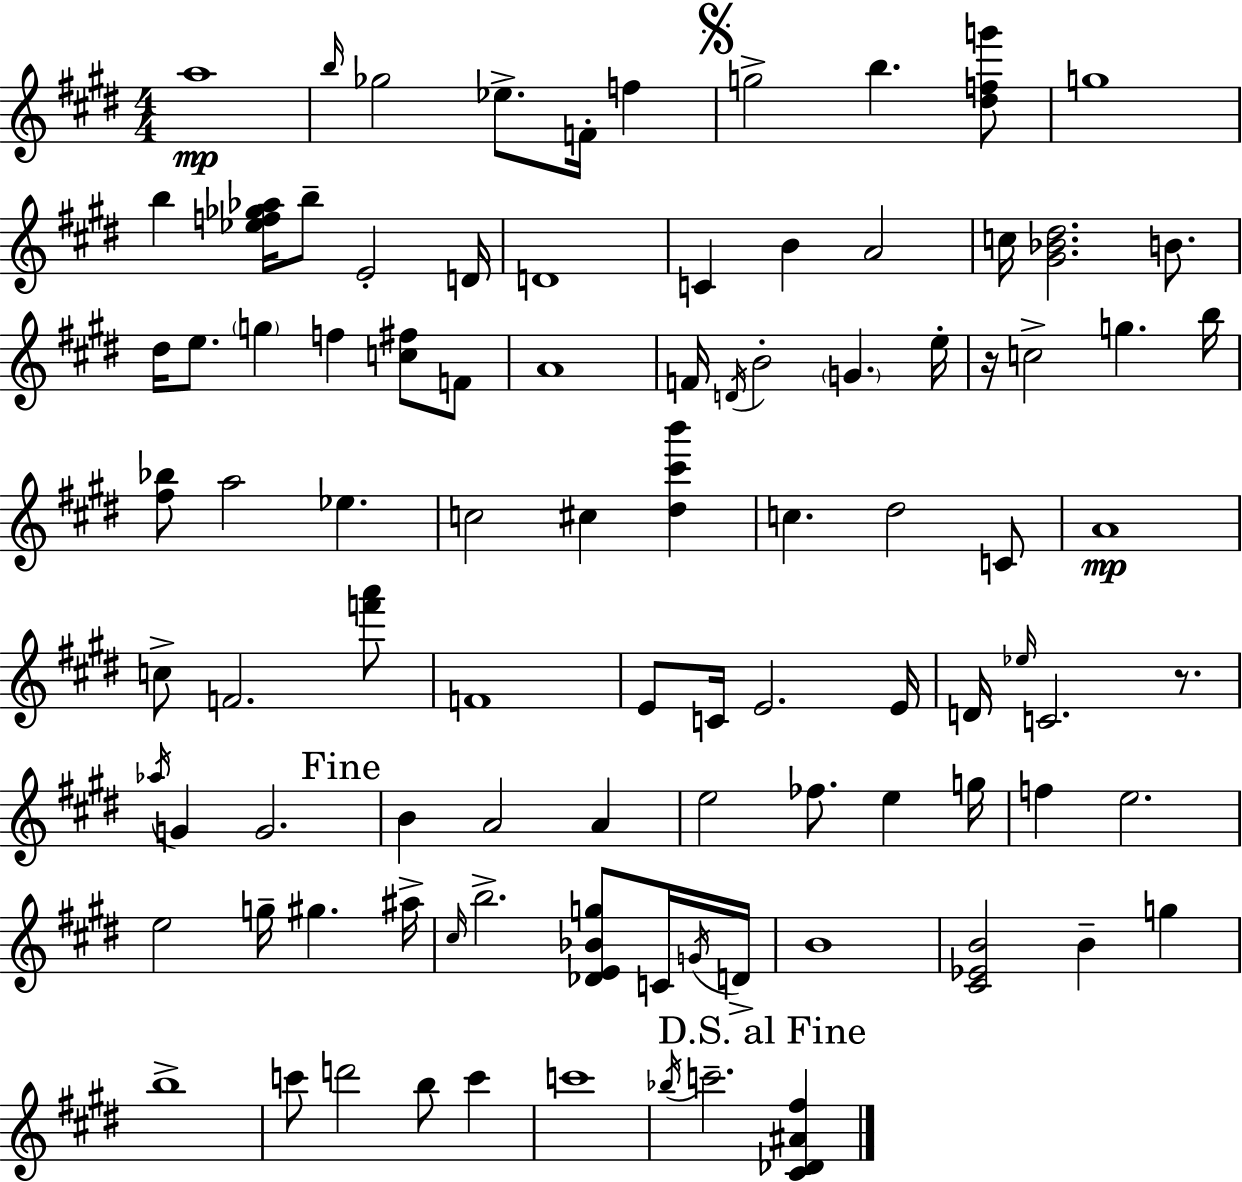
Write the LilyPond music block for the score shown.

{
  \clef treble
  \numericTimeSignature
  \time 4/4
  \key e \major
  a''1\mp | \grace { b''16 } ges''2 ees''8.-> f'16-. f''4 | \mark \markup { \musicglyph "scripts.segno" } g''2-> b''4. <dis'' f'' g'''>8 | g''1 | \break b''4 <ees'' f'' ges'' aes''>16 b''8-- e'2-. d'16 | d'1 | c'4 b'4 a'2 | c''16 <gis' bes' dis''>2. b'8. | \break dis''16 e''8. \parenthesize g''4 f''4 <c'' fis''>8 f'8 | a'1 | f'16 \acciaccatura { d'16 } b'2-. \parenthesize g'4. e''16-. | r16 c''2-> g''4. b''16 | \break <fis'' bes''>8 a''2 ees''4. | c''2 cis''4 <dis'' cis''' b'''>4 | c''4. dis''2 c'8 | a'1\mp | \break c''8-> f'2. <f''' a'''>8 | f'1 | e'8 c'16 e'2. e'16 | d'16 \grace { ees''16 } c'2. r8. | \break \acciaccatura { aes''16 } g'4 g'2. | \once \override Score.RehearsalMark.break-visibility = #begin-of-line-invisible \once \override Score.RehearsalMark.self-alignment-X = #RIGHT \mark "Fine" b'4 a'2 a'4 | e''2 fes''8. e''4 g''16 | f''4 e''2. | \break e''2 g''16-- gis''4. ais''16-> | \grace { cis''16 } b''2.-> <des' e' bes' g''>8 c'16 \acciaccatura { g'16 } d'16-> | b'1 | <cis' ees' b'>2 b'4-- g''4 | \break b''1-> | c'''8 d'''2 b''8 c'''4 | c'''1 | \acciaccatura { bes''16 } c'''2.-- <cis' des' ais' fis''>4 | \break \once \override Score.RehearsalMark.break-visibility = #begin-of-line-invisible \once \override Score.RehearsalMark.self-alignment-X = #RIGHT \mark "D.S. al Fine" \bar "|."
}